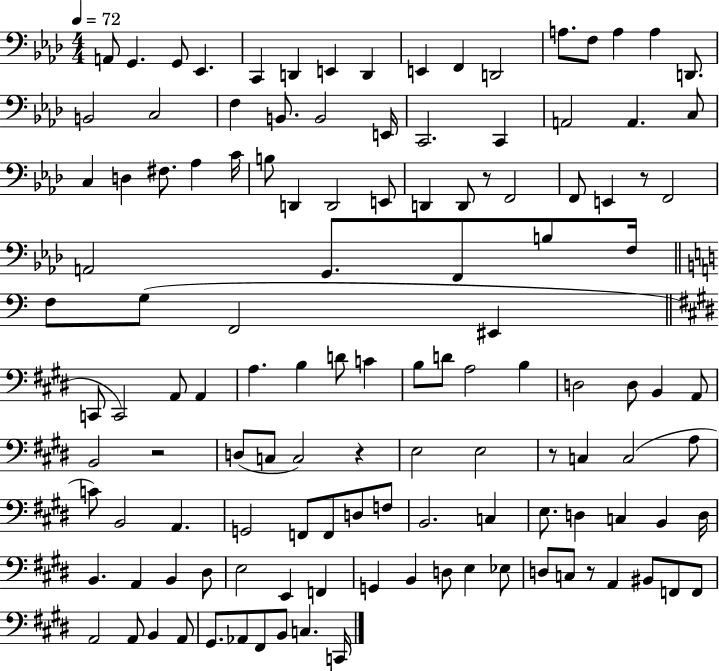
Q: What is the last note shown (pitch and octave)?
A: C2